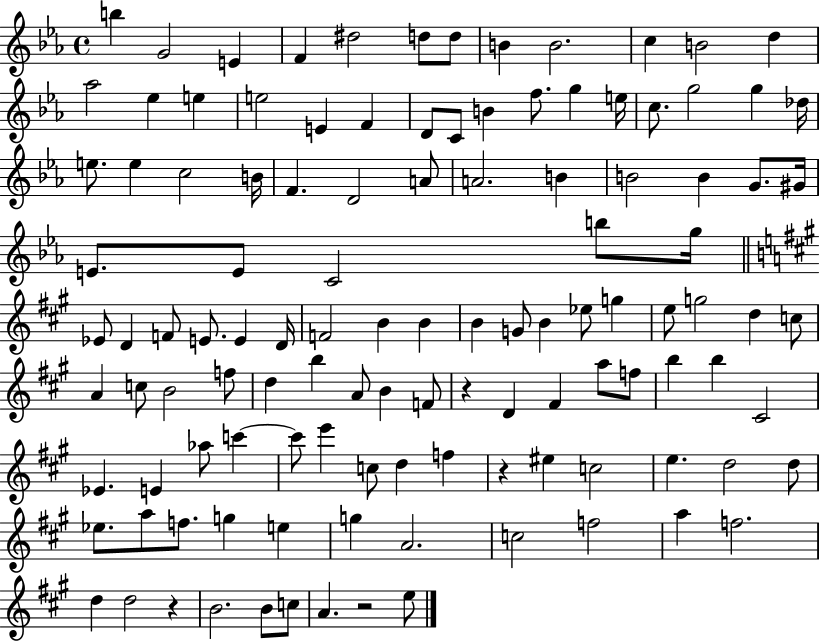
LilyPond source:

{
  \clef treble
  \time 4/4
  \defaultTimeSignature
  \key ees \major
  b''4 g'2 e'4 | f'4 dis''2 d''8 d''8 | b'4 b'2. | c''4 b'2 d''4 | \break aes''2 ees''4 e''4 | e''2 e'4 f'4 | d'8 c'8 b'4 f''8. g''4 e''16 | c''8. g''2 g''4 des''16 | \break e''8. e''4 c''2 b'16 | f'4. d'2 a'8 | a'2. b'4 | b'2 b'4 g'8. gis'16 | \break e'8. e'8 c'2 b''8 g''16 | \bar "||" \break \key a \major ees'8 d'4 f'8 e'8. e'4 d'16 | f'2 b'4 b'4 | b'4 g'8 b'4 ees''8 g''4 | e''8 g''2 d''4 c''8 | \break a'4 c''8 b'2 f''8 | d''4 b''4 a'8 b'4 f'8 | r4 d'4 fis'4 a''8 f''8 | b''4 b''4 cis'2 | \break ees'4. e'4 aes''8 c'''4~ | c'''8 e'''4 c''8 d''4 f''4 | r4 eis''4 c''2 | e''4. d''2 d''8 | \break ees''8. a''8 f''8. g''4 e''4 | g''4 a'2. | c''2 f''2 | a''4 f''2. | \break d''4 d''2 r4 | b'2. b'8 c''8 | a'4. r2 e''8 | \bar "|."
}